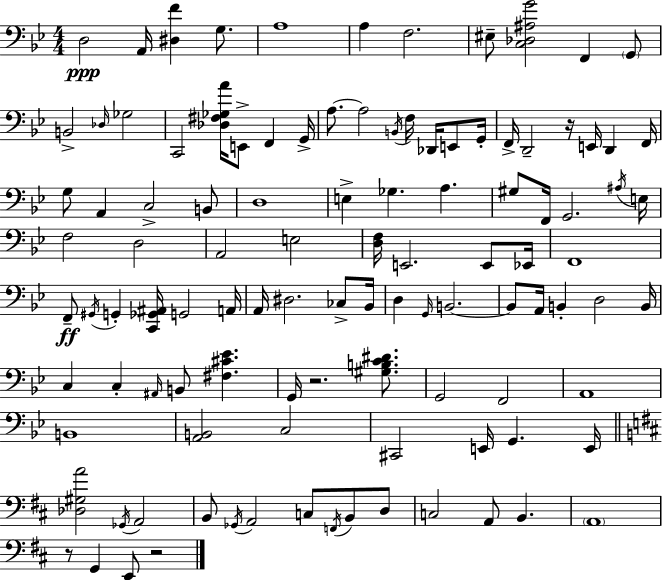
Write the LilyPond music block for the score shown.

{
  \clef bass
  \numericTimeSignature
  \time 4/4
  \key bes \major
  d2\ppp a,16 <dis f'>4 g8. | a1 | a4 f2. | eis8-- <c des ais g'>2 f,4 \parenthesize g,8 | \break b,2-> \grace { des16 } ges2 | c,2 <des fis ges a'>16 e,8-> f,4 g,16-> | a8.~ a2 \acciaccatura { b,16 } f16 des,16 e,8 g,16-. | f,16-> d,2-- r16 e,16 d,4 f,16 | \break g8 a,4 c2-> b,8 | d1 | e4-> ges4. a4. | gis8 f,16 g,2. \acciaccatura { ais16 } e16 | \break f2 d2 | a,2 e2 | <d f>16 e,2. e,8 ees,16 | f,1 | \break f,8--\ff \acciaccatura { gis,16 } g,4-. <c, ges, ais,>16 g,2 a,16 | a,16 dis2. ces8-> bes,16 | d4 \grace { g,16 } b,2.~ | b,8 a,16 b,4-. d2 b,16 | \break c4 c4-. \grace { ais,16 } b,8 <fis cis' ees'>4. | g,16 r2. <gis b c' dis'>8. | g,2 f,2 | a,1 | \break b,1 | <a, b,>2 c2 | cis,2 e,16 g,4. e,16 | \bar "||" \break \key d \major <des gis a'>2 \acciaccatura { ges,16 } a,2 | b,8 \acciaccatura { ges,16 } a,2 c8 \acciaccatura { f,16 } b,8 d8 | c2 a,8 b,4. | \parenthesize a,1 | \break r8 g,4 e,8 r2 | \bar "|."
}